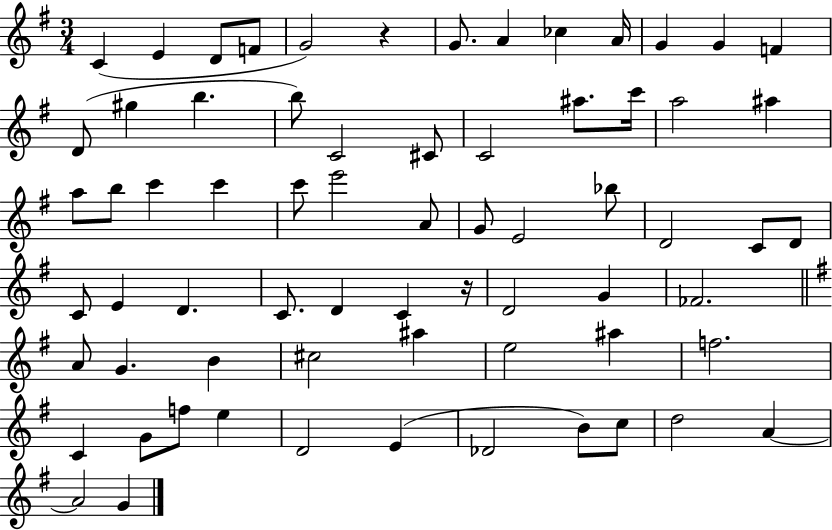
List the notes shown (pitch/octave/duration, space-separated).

C4/q E4/q D4/e F4/e G4/h R/q G4/e. A4/q Cb5/q A4/s G4/q G4/q F4/q D4/e G#5/q B5/q. B5/e C4/h C#4/e C4/h A#5/e. C6/s A5/h A#5/q A5/e B5/e C6/q C6/q C6/e E6/h A4/e G4/e E4/h Bb5/e D4/h C4/e D4/e C4/e E4/q D4/q. C4/e. D4/q C4/q R/s D4/h G4/q Fb4/h. A4/e G4/q. B4/q C#5/h A#5/q E5/h A#5/q F5/h. C4/q G4/e F5/e E5/q D4/h E4/q Db4/h B4/e C5/e D5/h A4/q A4/h G4/q